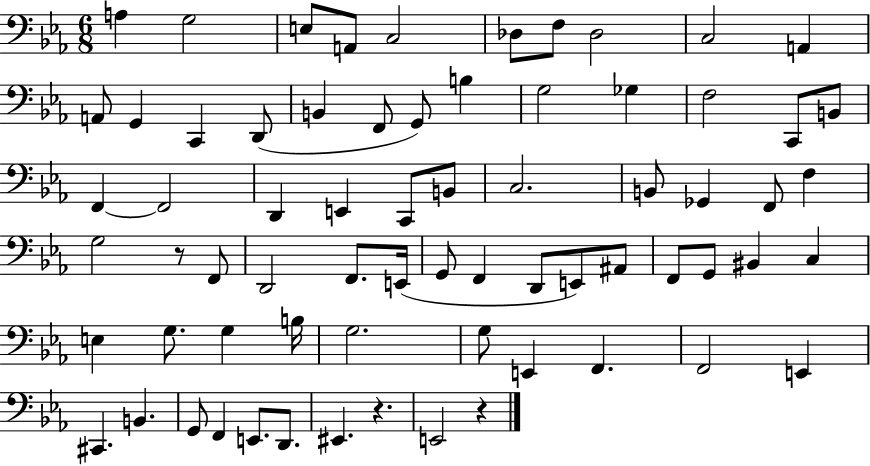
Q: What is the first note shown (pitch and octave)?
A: A3